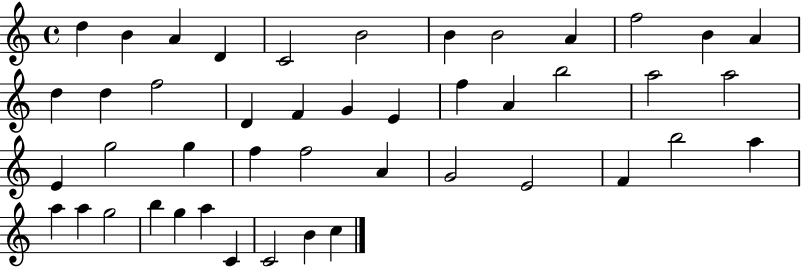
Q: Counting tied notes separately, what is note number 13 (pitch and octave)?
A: D5